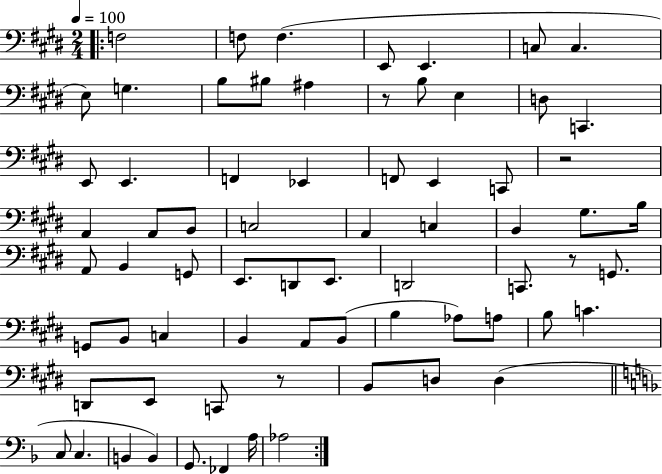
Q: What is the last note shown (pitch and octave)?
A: Ab3